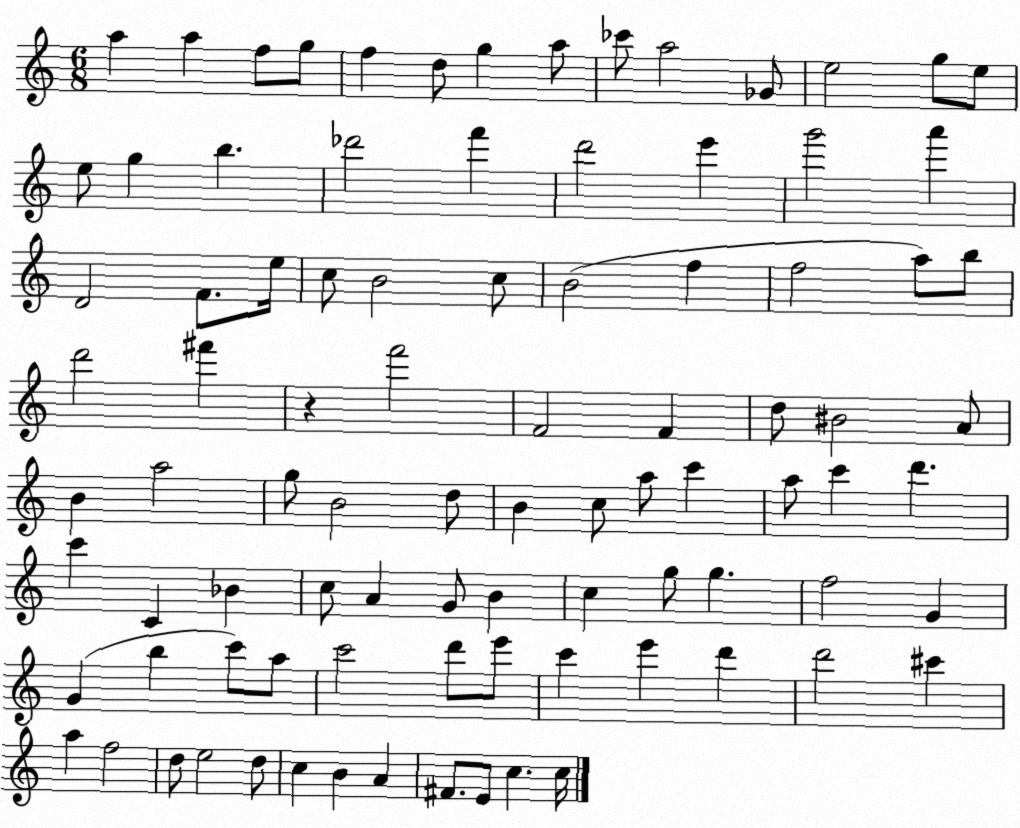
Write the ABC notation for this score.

X:1
T:
M:6/8
L:1/8
K:C
a2 a2 f g | f2 d g2 a | _c' a4 _G | e4 g e |
e g2 b3 | _d'4 f'2 | d'4 e'2 | g'4 a'2 |
D4 F3/2 e/2 | c B4 c | (B4 f2 | f4 a) b |
d'4 ^f'2 | z2 f'4 | F4 F2 | d ^B4 A |
B2 a4 | g B4 d | B2 c a c'2 | a c'2 d'3 |
c'2 C2 _B2 | c A2 G B2 | c2 g g3 | f4 G2 |
(G2 b2 c') a | c'4 d' e' | c'2 e'2 d'2 | d'4 ^c'2 |
a2 f4 | d e4 d | c2 B2 A2 | ^F3/2 E c3 c/2 |]